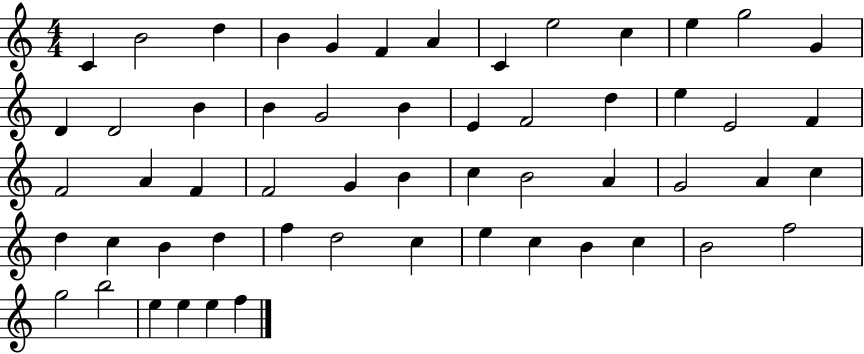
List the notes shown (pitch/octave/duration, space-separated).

C4/q B4/h D5/q B4/q G4/q F4/q A4/q C4/q E5/h C5/q E5/q G5/h G4/q D4/q D4/h B4/q B4/q G4/h B4/q E4/q F4/h D5/q E5/q E4/h F4/q F4/h A4/q F4/q F4/h G4/q B4/q C5/q B4/h A4/q G4/h A4/q C5/q D5/q C5/q B4/q D5/q F5/q D5/h C5/q E5/q C5/q B4/q C5/q B4/h F5/h G5/h B5/h E5/q E5/q E5/q F5/q